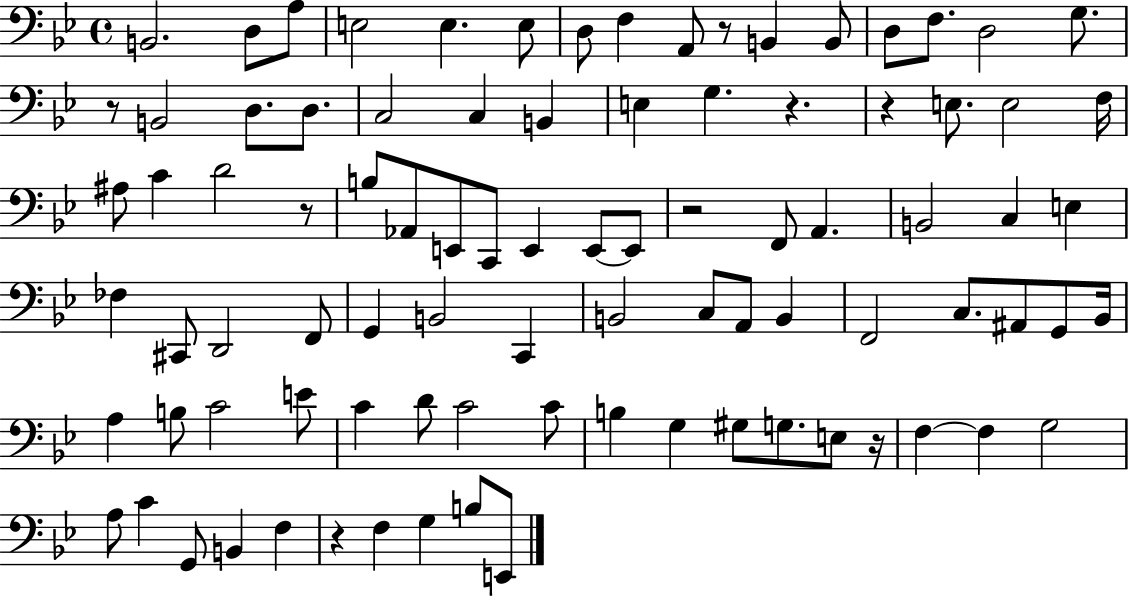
B2/h. D3/e A3/e E3/h E3/q. E3/e D3/e F3/q A2/e R/e B2/q B2/e D3/e F3/e. D3/h G3/e. R/e B2/h D3/e. D3/e. C3/h C3/q B2/q E3/q G3/q. R/q. R/q E3/e. E3/h F3/s A#3/e C4/q D4/h R/e B3/e Ab2/e E2/e C2/e E2/q E2/e E2/e R/h F2/e A2/q. B2/h C3/q E3/q Fb3/q C#2/e D2/h F2/e G2/q B2/h C2/q B2/h C3/e A2/e B2/q F2/h C3/e. A#2/e G2/e Bb2/s A3/q B3/e C4/h E4/e C4/q D4/e C4/h C4/e B3/q G3/q G#3/e G3/e. E3/e R/s F3/q F3/q G3/h A3/e C4/q G2/e B2/q F3/q R/q F3/q G3/q B3/e E2/e